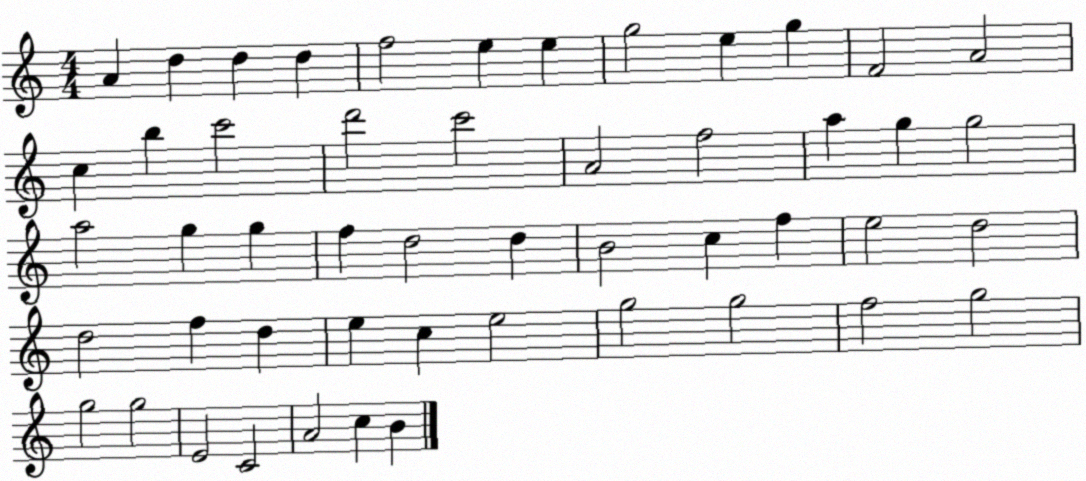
X:1
T:
M:4/4
L:1/8
K:C
A2 d2 d2 d2 | f4 e2 e2 | g4 e2 g2 | F4 A4 |
c2 b2 c'4 | d'4 c'4 | A4 f4 | a2 g2 g4 |
a4 g2 g2 | f2 d4 d2 | B4 c2 f2 | e4 d4 |
d4 f2 d2 | e2 c2 e4 | g4 g4 | f4 g4 |
g4 g4 | E4 C4 | A4 c2 B2 |]